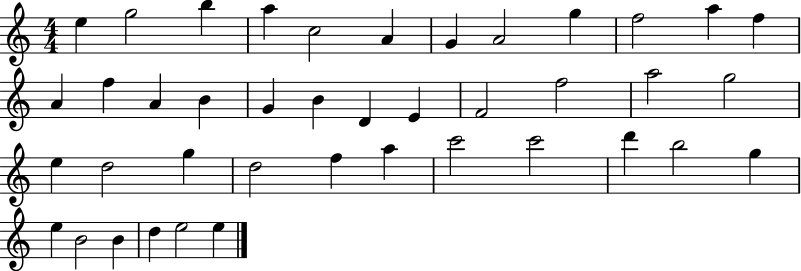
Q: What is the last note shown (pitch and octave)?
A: E5